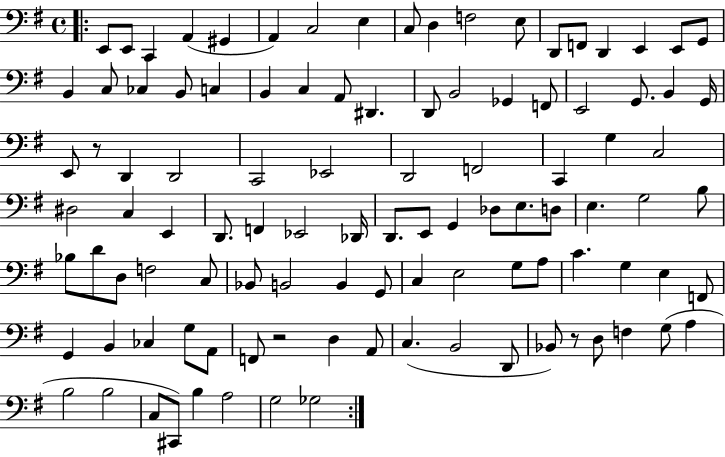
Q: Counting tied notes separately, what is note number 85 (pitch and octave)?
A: D3